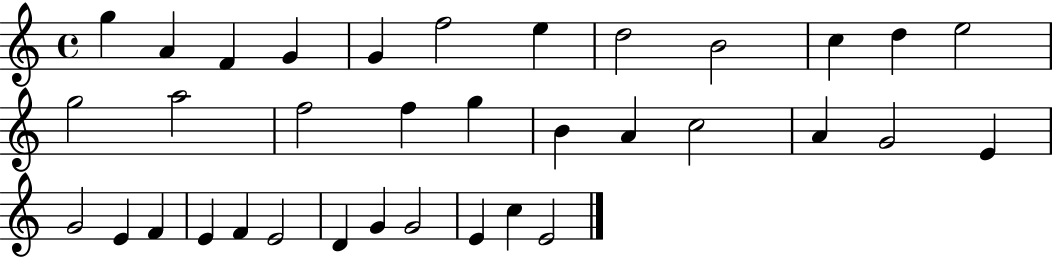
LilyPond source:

{
  \clef treble
  \time 4/4
  \defaultTimeSignature
  \key c \major
  g''4 a'4 f'4 g'4 | g'4 f''2 e''4 | d''2 b'2 | c''4 d''4 e''2 | \break g''2 a''2 | f''2 f''4 g''4 | b'4 a'4 c''2 | a'4 g'2 e'4 | \break g'2 e'4 f'4 | e'4 f'4 e'2 | d'4 g'4 g'2 | e'4 c''4 e'2 | \break \bar "|."
}